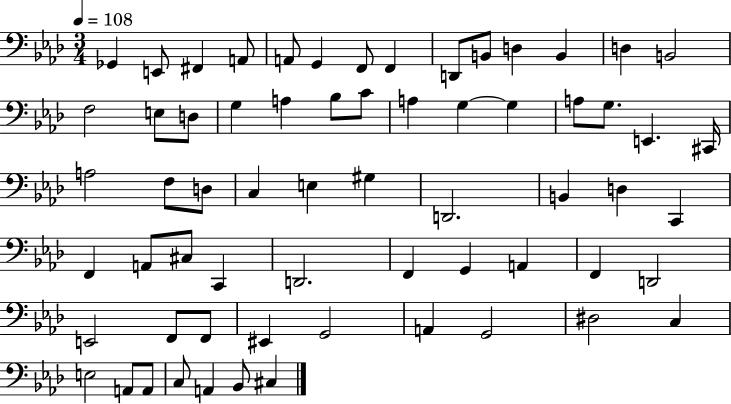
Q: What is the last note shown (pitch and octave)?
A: C#3